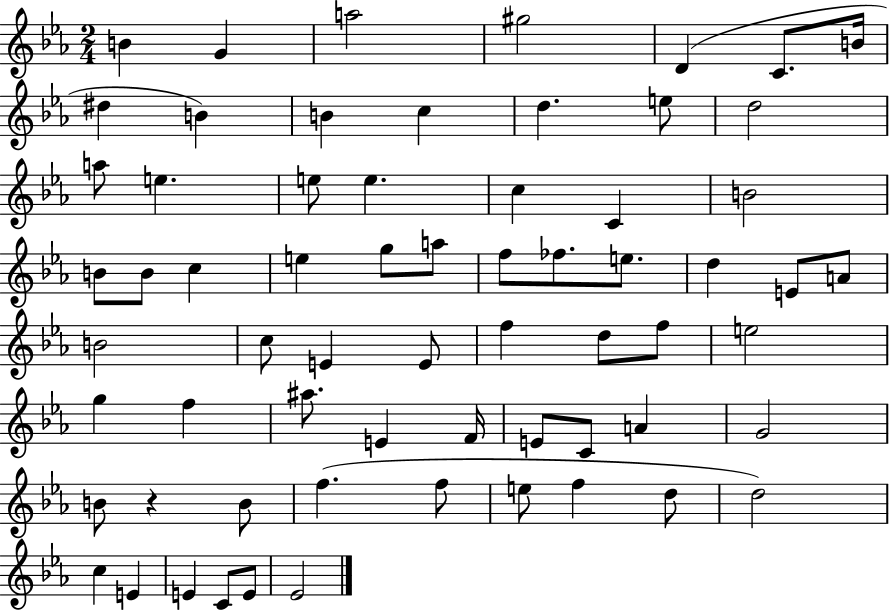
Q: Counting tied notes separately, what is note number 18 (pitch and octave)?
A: E5